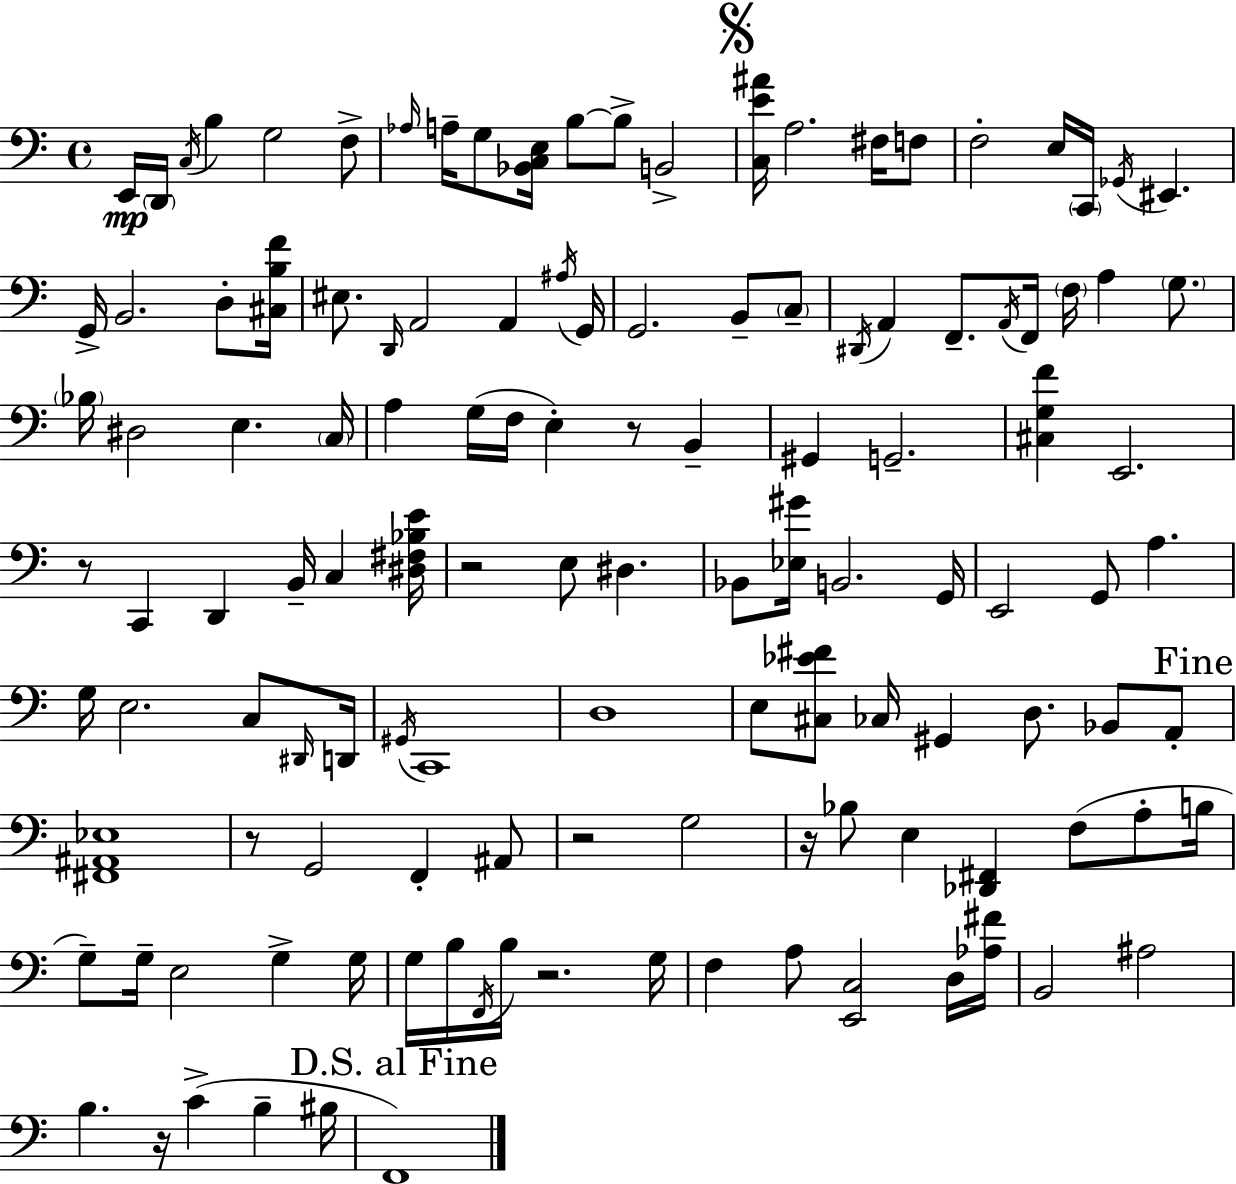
X:1
T:
M:C
L:1/8
K:C clef=bass
!mp!E,,/2 D,,/2 {/C,/2} B,2 G,4 !accent!F, | {_A,/2} !tenuto!=A,/2 G, [_B,,C,E,]/2 =B,- !accent!=B, !accent!=B,,4 !segno!| [C,E^A]/2 =A,6 ^F,/2 =F, | .F,4 E,/2 C,,/2 {/_G,,/2} ^E,,3 |
!accent!G,,/2 B,,6 .D, [^C,B,F]/2 | ^E,3/2 {D,,/2} A,,4 A,,2 {/^A,/2} G,,/2 | G,,6 !tenuto!B,, !tenuto!C, | {/^D,,/2} A,,2 !tenuto!F,,3/2 {/A,,/2} F,,/2 F,/2 A,2 G,3/2 |
_B,/2 ^D,4 E,3 C,/2 | A,2 (G,/2 F,/2 .E,2) z !tenuto!B,,2 | ^G,,2 !tenuto!=G,,6 | [^C,G,F]2 E,,6 |
z C,,2 D,,2 !tenuto!B,,/2 C,2 [^D,^F,_B,E]/2 | z4 E, ^D,3 | _B,, [_E,^G]/2 =B,,6 =G,,/2 | E,,4 G,, A,3 |
G,/2 E,6 C, {^D,,/2} =D,,/2 | {/^G,,/2} C,,8 | D,8 | E, [^C,_E^F] _C,/2 ^G,,2 D,3/2 _B,, .A,, "^Fine"|
[^F,,^A,,_E,]8 | z G,,4 .F,,2 ^A,, | z4 G,4 | z/2 _B, E,2 [_D,,^F,,]2 (=F, .A, =B,/2 |
!tenuto!G,) !tenuto!G,/2 E,4 !accent!G,2 G,/2 | G,/2 B,/2 {/F,,/2} B,/2 z6 G,/2 | F,2 A, [E,,C,]4 D,/2 [_A,^F]/2 | B,,4 ^A,4 |
B,3 z/2 (!accent!C2 !tenuto!B,2 ^B,/2 | F,,8) "^D.S. al Fine"|]